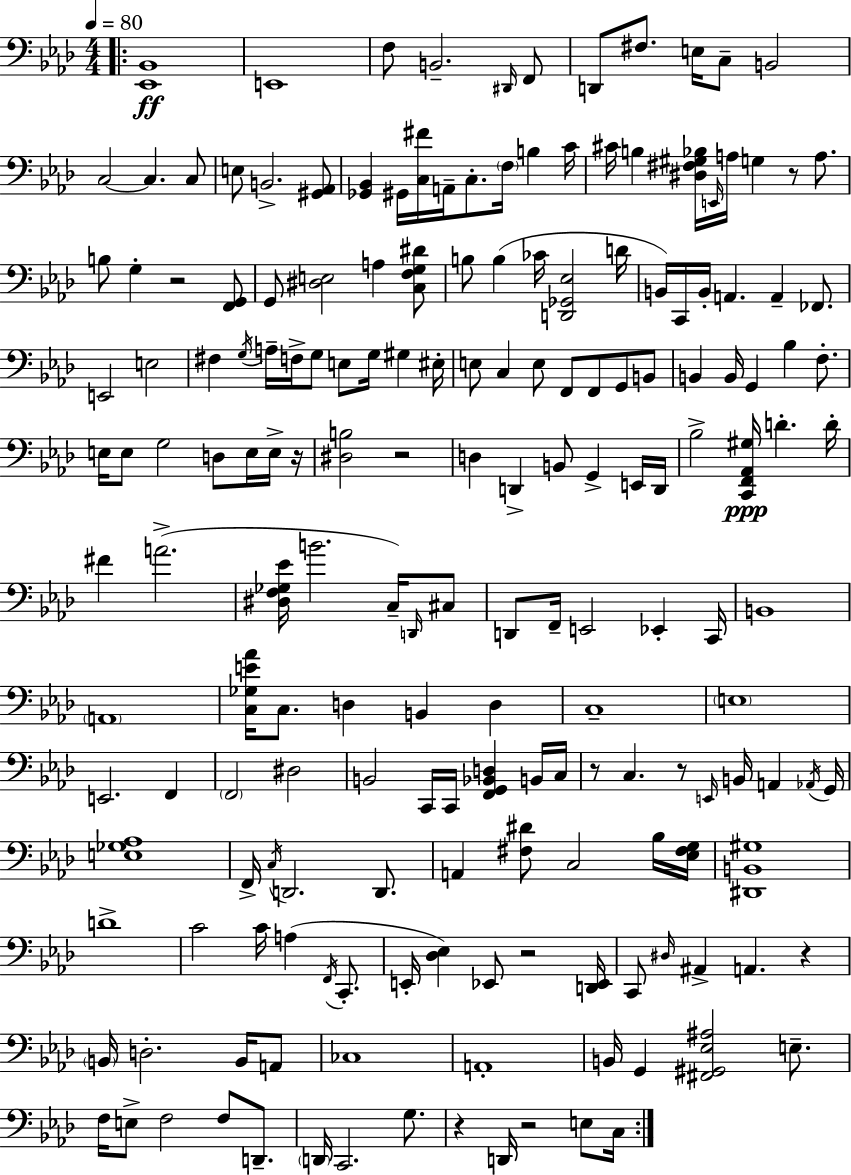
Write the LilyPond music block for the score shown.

{
  \clef bass
  \numericTimeSignature
  \time 4/4
  \key aes \major
  \tempo 4 = 80
  \repeat volta 2 { \bar ".|:" <ees, bes,>1\ff | e,1 | f8 b,2.-- \grace { dis,16 } f,8 | d,8 fis8. e16 c8-- b,2 | \break c2~ c4. c8 | e8 b,2.-> <gis, aes,>8 | <ges, bes,>4 gis,16 <c fis'>16 a,16-- c8.-. \parenthesize f16 b4 c'16 | cis'16 b4 <dis fis gis bes>16 \grace { e,16 } a16 g4 r8 a8. | \break b8 g4-. r2 <f, g,>8 | g,8 <dis e>2 a4 <c f g dis'>8 | b8 b4( ces'16 <d, ges, ees>2 d'16 | b,16) c,16 b,16-. a,4. a,4-- fes,8. | \break e,2 e2 | fis4 \acciaccatura { g16 } a16-- f16-> g8 e8 g16 gis4 eis16-. | e8 c4 e8 f,8 f,8 g,8 b,8 | b,4 b,16 g,4 bes4 f8.-. | \break e16 e8 g2 d8 e16 e16-> r16 | <dis b>2 r2 | d4 d,4-> b,8 g,4-> e,16 d,16 | bes2-> <c, f, aes, gis>16\ppp d'4.-. d'16-. | \break fis'4 a'2.->( | <dis f ges ees'>16 b'2. c16--) \grace { d,16 } cis8 | d,8 f,16-- e,2 ees,4-. c,16 | b,1 | \break \parenthesize a,1 | <c ges e' aes'>16 c8. d4 b,4 d4 | c1-- | \parenthesize e1 | \break e,2. f,4 | \parenthesize f,2 dis2 | b,2 c,16 c,16 <f, g, bes, d>4 b,16 c16 | r8 c4. r8 \grace { e,16 } b,16 a,4 \acciaccatura { aes,16 } g,16 | \break <e ges aes>1 | f,16-> \acciaccatura { c16 } d,2. d,8. | a,4 <fis dis'>8 c2 bes16 <ees fis g>16 | <dis, b, gis>1 | \break d'1-> | c'2 c'16 a4( \acciaccatura { f,16 } c,8.-. | e,16-. <des ees>4) ees,8 r2 <d, ees,>16 | c,8 \grace { dis16 } ais,4-> a,4. r4 | \break \parenthesize b,16 d2.-. b,16 a,8 | ces1 | a,1-. | b,16 g,4 <fis, gis, ees ais>2 e8.-- | \break f16 e8-> f2 f8 d,8.-- | \parenthesize d,16 c,2. g8. | r4 d,16 r2 e8 c16 | }
}